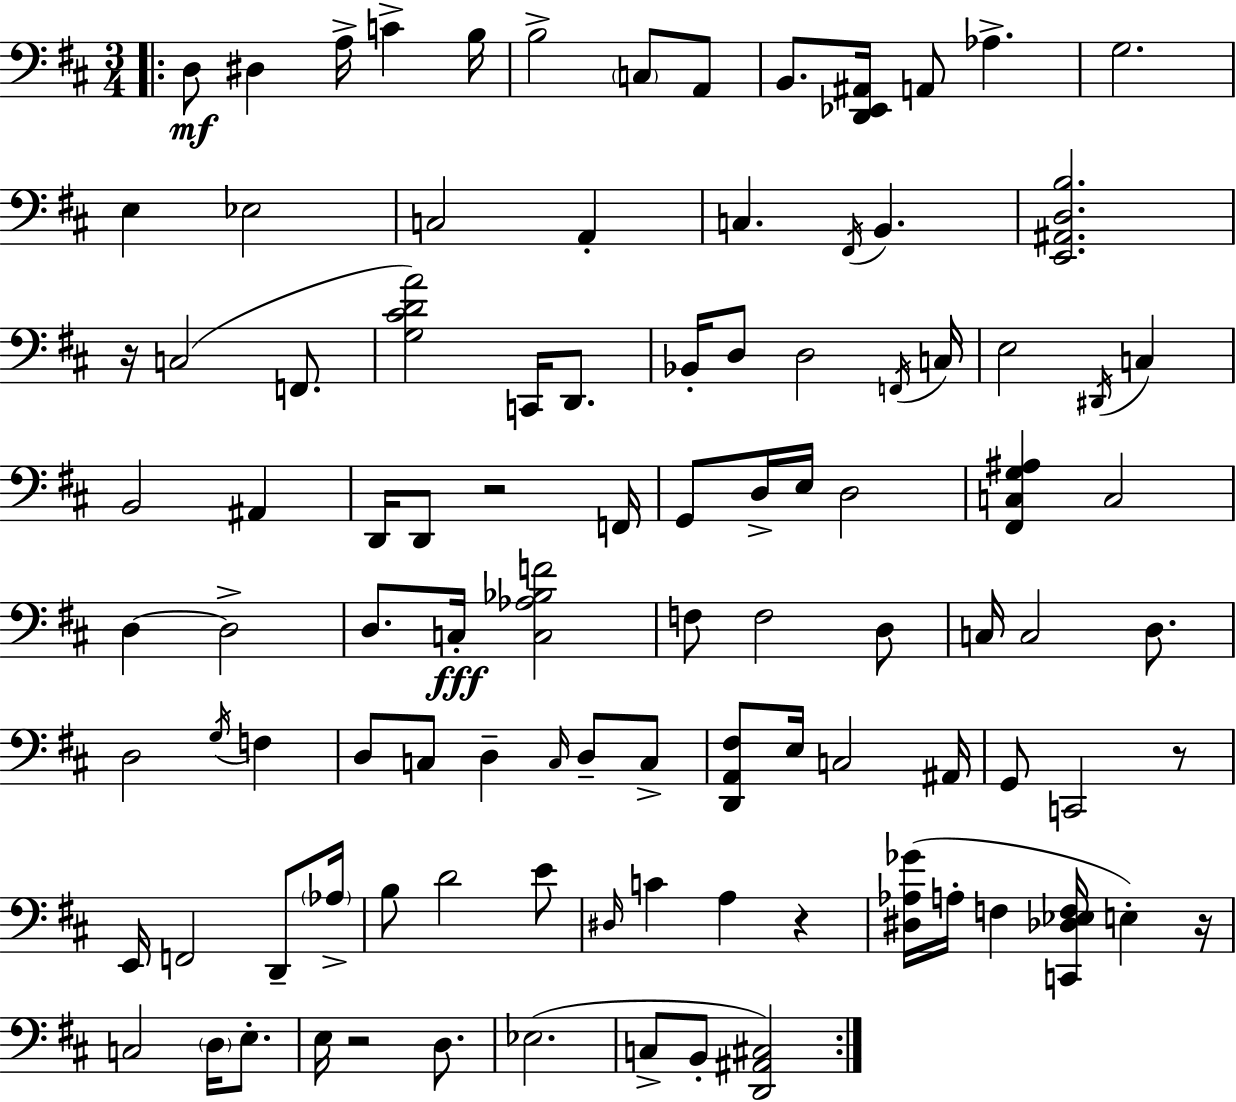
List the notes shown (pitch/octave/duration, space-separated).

D3/e D#3/q A3/s C4/q B3/s B3/h C3/e A2/e B2/e. [D2,Eb2,A#2]/s A2/e Ab3/q. G3/h. E3/q Eb3/h C3/h A2/q C3/q. {F#2/s} B2/q. [E2,A#2,D3,B3]/h. R/s C3/h F2/e. [G3,C#4,D4,A4]/h C2/s D2/e. Bb2/s D3/e D3/h {F2/s} C3/s E3/h {D#2/s} C3/q B2/h A#2/q D2/s D2/e R/h F2/s G2/e D3/s E3/s D3/h [F#2,C3,G3,A#3]/q C3/h D3/q D3/h D3/e. C3/s [C3,Ab3,Bb3,F4]/h F3/e F3/h D3/e C3/s C3/h D3/e. D3/h {G3/s} F3/q D3/e C3/e D3/q {C3/s} D3/e C3/e [D2,A2,F#3]/e E3/s C3/h A#2/s G2/e C2/h R/e E2/s F2/h D2/e Ab3/s B3/e D4/h E4/e {D#3/s} C4/q A3/q R/q [D#3,Ab3,Gb4]/s A3/s F3/q [C2,Db3,Eb3,F3]/s E3/q R/s C3/h D3/s E3/e. E3/s R/h D3/e. Eb3/h. C3/e B2/e [D2,A#2,C#3]/h